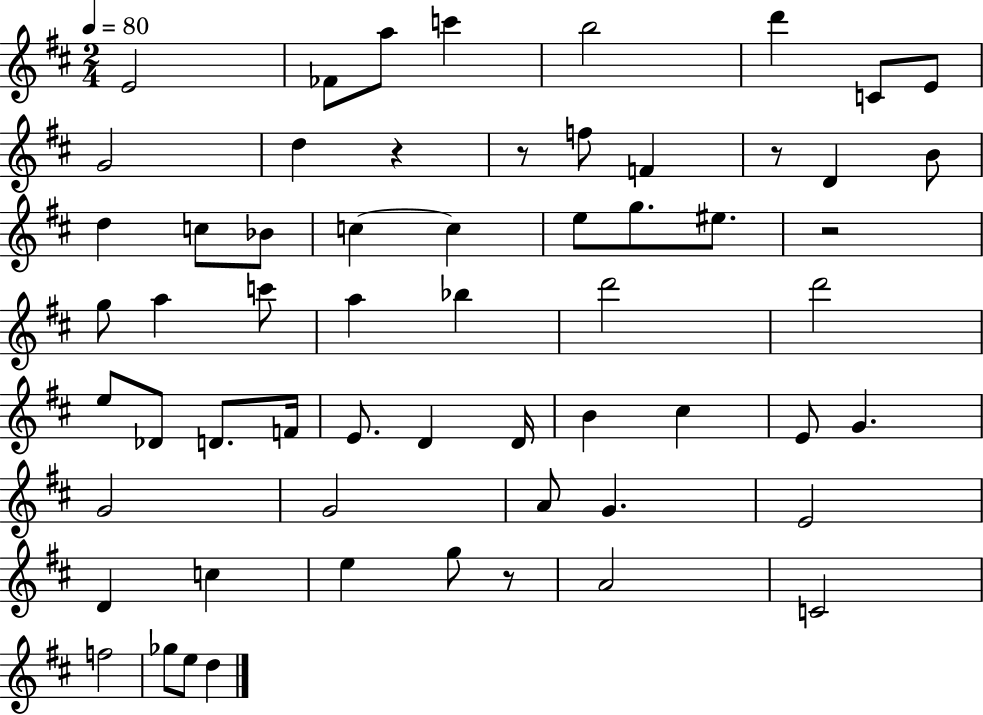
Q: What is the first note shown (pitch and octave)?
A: E4